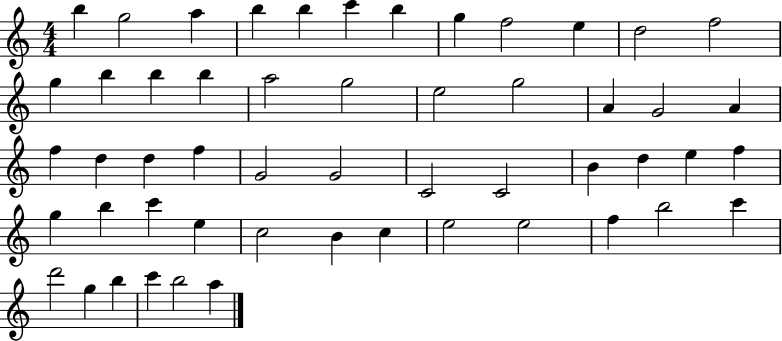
B5/q G5/h A5/q B5/q B5/q C6/q B5/q G5/q F5/h E5/q D5/h F5/h G5/q B5/q B5/q B5/q A5/h G5/h E5/h G5/h A4/q G4/h A4/q F5/q D5/q D5/q F5/q G4/h G4/h C4/h C4/h B4/q D5/q E5/q F5/q G5/q B5/q C6/q E5/q C5/h B4/q C5/q E5/h E5/h F5/q B5/h C6/q D6/h G5/q B5/q C6/q B5/h A5/q